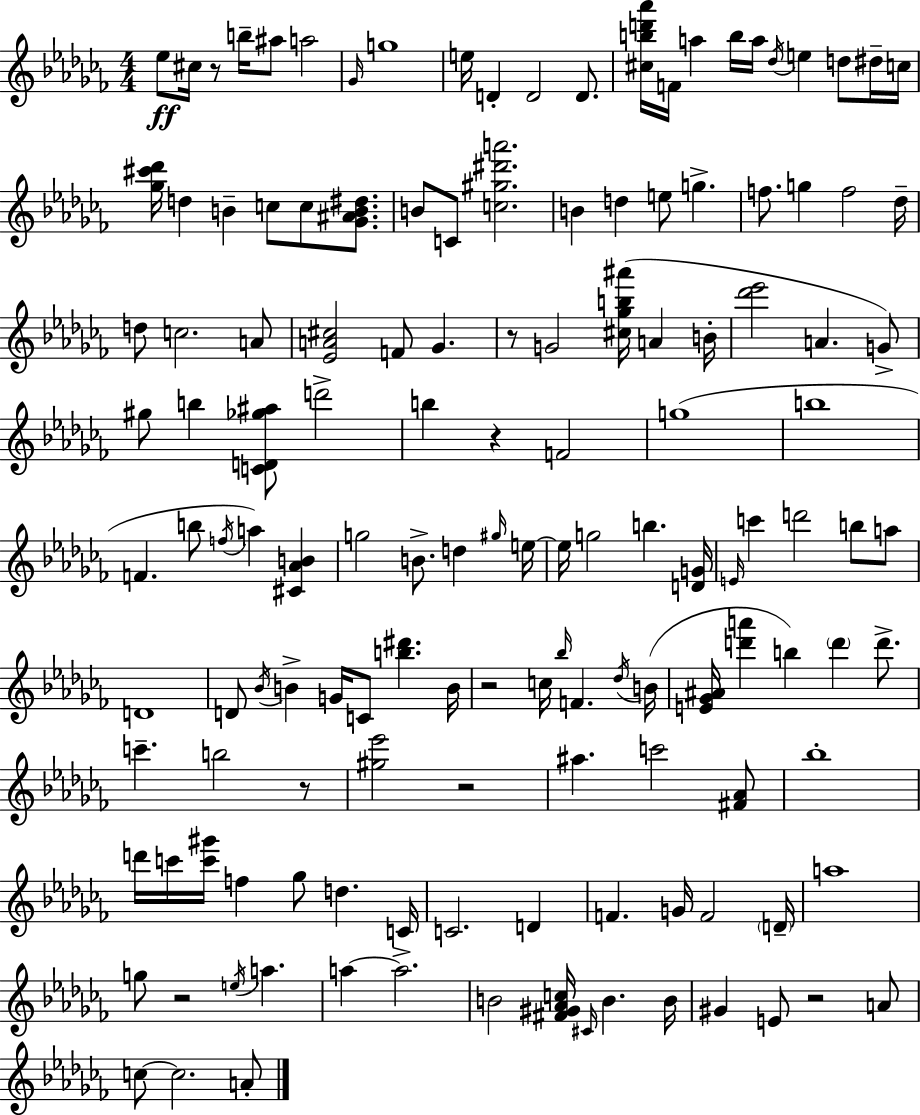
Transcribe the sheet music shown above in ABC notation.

X:1
T:
M:4/4
L:1/8
K:Abm
!ff!e ^c/2 z !tenuto!=b/2 ^a =a4 | {G/2} =g8 | =e/2 .=D2 =D4 =D3/2 | [^c=b=d'a']/2 =F/2 =a2 =b/2 =a/2 {/_d/2} =e2 =d !tenuto!^d/2 =c/2 |
[g^c'd']/2 =d2 !tenuto!=B2 =c =c [G^A=B^d]3/2 | =B =C [=c^g^d'=a']6 | =B2 =d2 =e !accent!=g3 | =f3/2 =g2 =f4 !tenuto!d/2 |
=d =c6 =A | [E=A^c]4 =F G3 | z =G4 ([^c_g=b^a']/2 =A2 .=B/2 | [d'e']4 =A3 !accent!=G) |
^g =b2 [=C=D_g^a] !accent!=d'4 | =b2 z2 =F4 | (=g8 | =b8 |
=F3 =b {/=f/2} =a2) [^C_A=B]2 | =g4 !accent!=B3/2 =d2 {^g/2} =e/2- | =e/2 =g4 =b3 [=D=G]/2 | {=E/2} =c'2 =d'4 =b =a |
=D8 | =D {/B/2} !accent!=B2 =G/2 =C [=b^d']3 =B/2 | z4 =c/2 {b/2} =F3 {/d/2} (=B/2 | [=EG^A]/2 [=d'=a']2 =b2) =d'2 !accent!=d'3/2 |
!tenuto!=c'3 =b4 z | [^ge']4 z4 | ^a3 =c'4 [^F_A] | .b8 |
=d'/2 =c'/2 [=c'^g']/2 =f2 _g =d3 =C/2 | =C6 =D2 | =F3 =G/2 =F4 !tenuto!=D/2 | =a8 |
=g z4 {/=e/2} =a3 | =a2- !accent!=a6 | =B4 [^F^GA=c]/2 {^C/2} =B3 =B/2 | ^G2 =E z4 =A |
=c- =c6 .=A |]